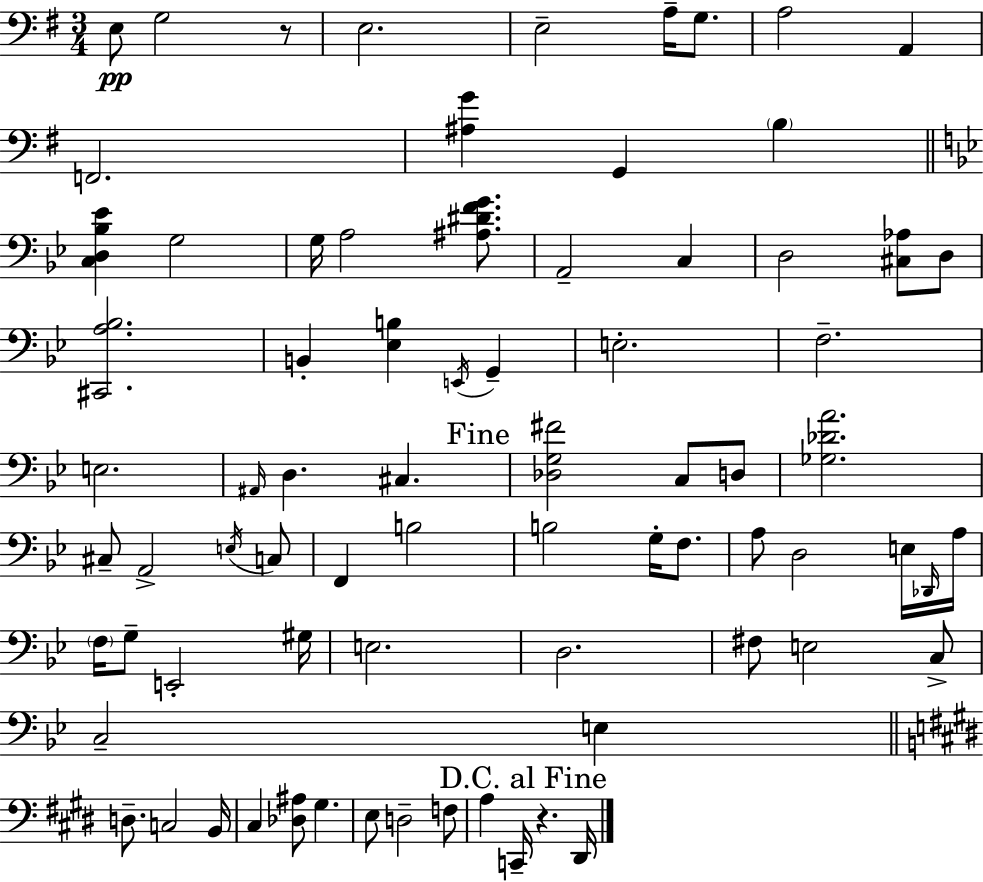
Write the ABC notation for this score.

X:1
T:
M:3/4
L:1/8
K:G clef=bass
!pp!E, G,4 z | E,6 | !tenuto!E,4 !tenuto!A,/2 G,3/2 | A,4 A,,2 |
=F,,6 | [^A,G]2 G,,2 B,2 ||
K:Bb clef=bass
[C,D,B,E]2 G,4 | G,/2 A,4 [^A,^DFG]3/2 | !tenuto!A,,4 C,2 | D,4 [^C,_A,] D, |
[^C,,A,B,]6 | .=B,,2 [E,=B,]2 {/=E,,/2} !tenuto!G,,2 | .=E,6 | !tenuto!F,6 |
=E,6 | {^A,,/2} D,3 ^C,3 "^Fine"| [_D,G,^F]4 C, =D, | [_G,_DA]6 |
!tenuto!^C, !accent!A,,4 {/=E,/2} =C, | F,,2 =B,4 | =B,4 .G,/2 F,3/2 | A, D,4 =E,/2 {_D,,/2} A,/2 |
F,/2 !tenuto!G, .=E,,4 ^G,/2 | =E,6 | D,6 | ^F, =E,4 !accent!C, |
!tenuto!C,4 =E,2 ||
K:E clef=bass
!tenuto!=D,3/2 =C,4 B,,/2 | C,2 [_D,^A,] G,3 | E, !tenuto!=D,4 =F, | A,2 !tenuto!=C,,/2 z3 D,,/2 "^D.C. al Fine"|]